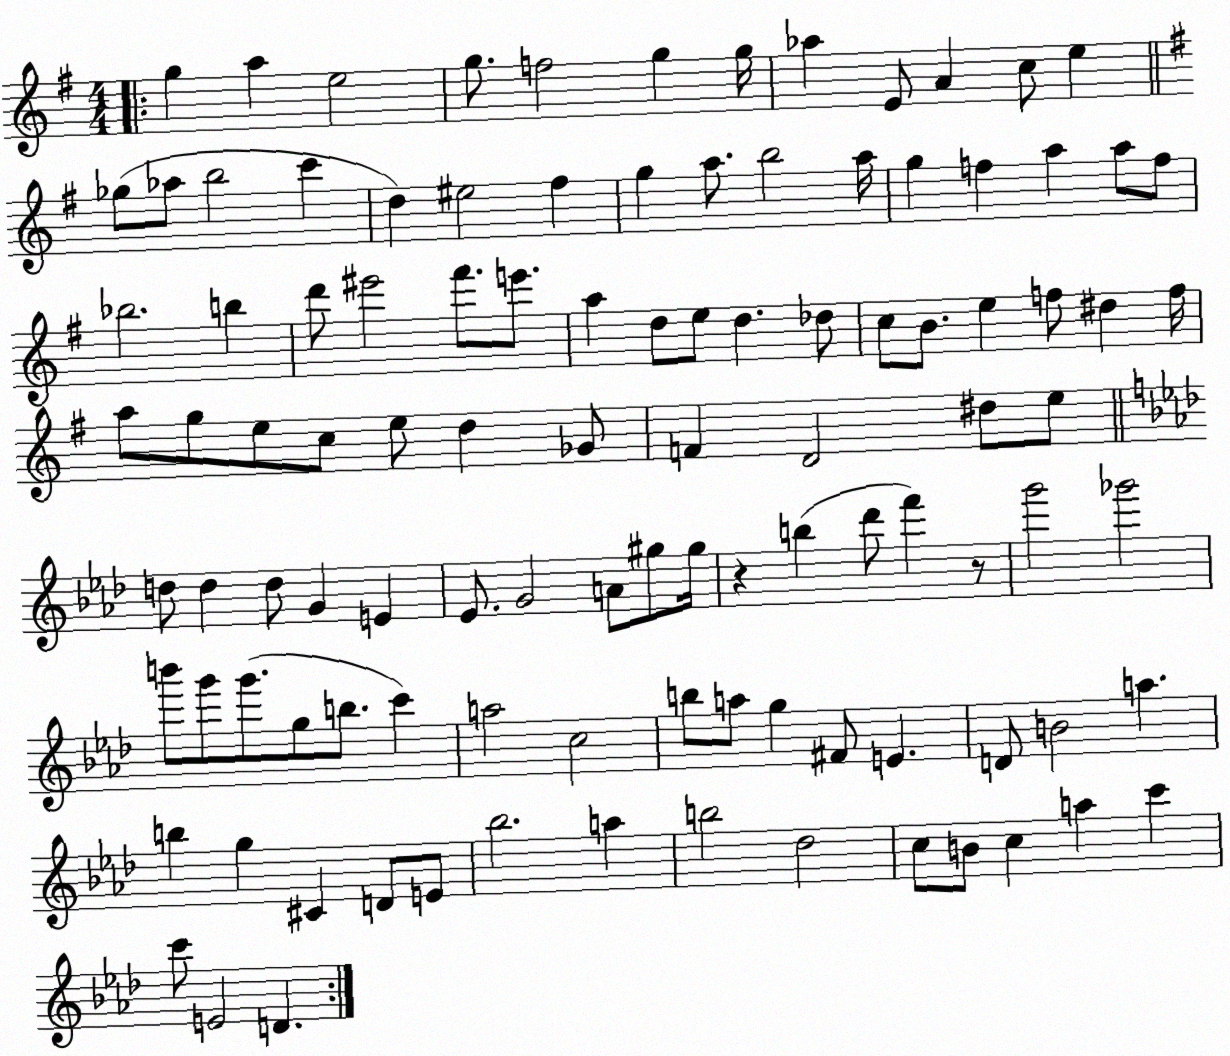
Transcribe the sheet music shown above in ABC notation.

X:1
T:
M:4/4
L:1/8
K:G
|: g2 a2 e4 | g3/2 =f4 g2 g/2 | _a2 E =A2 c e2 ||
K:G
(_g _a b4 c'2 | d2) ^e4 f2 | g2 a3/2 b4 a/2 | g2 =f2 a2 a =f |
_b6 =b2 | d' ^e'4 f'3/2 =e'3/2 | a2 d e d3 _d | c B3/2 e2 =f ^d2 =f/2 |
a g e c e d2 _G | =F2 D4 ^d e ||
K:Fm
=d =d2 =d G2 =E2 | E3/2 G4 =A ^g ^g/2 | z2 (=b2 d' f'2) z | g'4 _g'4 |
=b' g' (g'3/2 g =b3/2 c'2) | =a4 c4 | =b =a g2 ^F =E3 | =D =B4 =a3 |
=b2 g2 ^C2 =D =E | b6 =a2 | =b4 d4 | c =B c2 =a2 c'2 |
c' =E4 =D3 :|